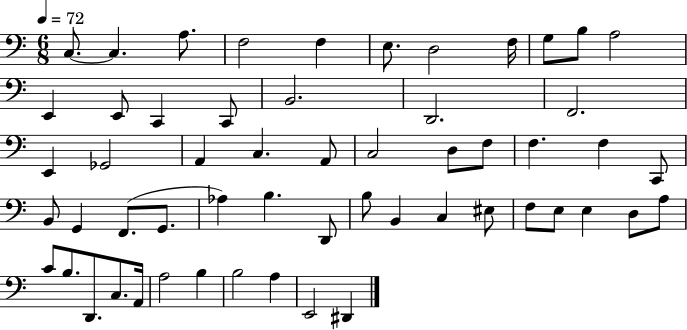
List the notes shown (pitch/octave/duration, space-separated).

C3/e. C3/q. A3/e. F3/h F3/q E3/e. D3/h F3/s G3/e B3/e A3/h E2/q E2/e C2/q C2/e B2/h. D2/h. F2/h. E2/q Gb2/h A2/q C3/q. A2/e C3/h D3/e F3/e F3/q. F3/q C2/e B2/e G2/q F2/e. G2/e. Ab3/q B3/q. D2/e B3/e B2/q C3/q E#3/e F3/e E3/e E3/q D3/e A3/e C4/e B3/e. D2/e. C3/e. A2/s A3/h B3/q B3/h A3/q E2/h D#2/q